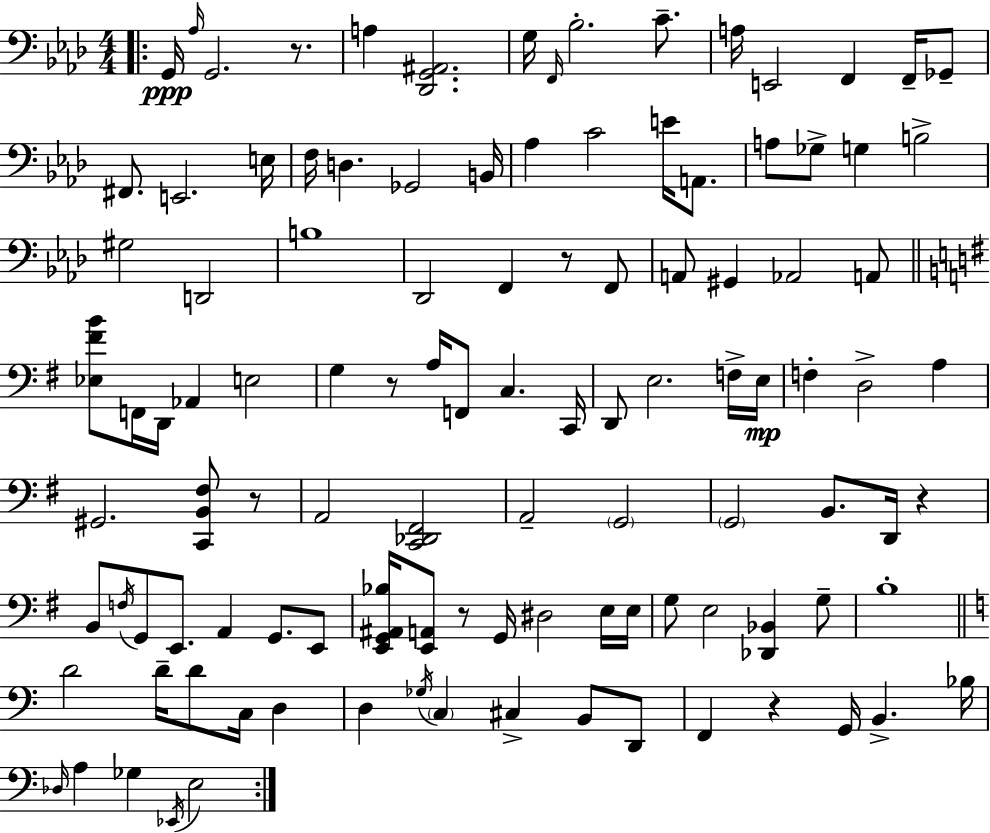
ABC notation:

X:1
T:
M:4/4
L:1/8
K:Fm clef=bass
|: !ppp!G,,/2 {A,/2} G,,6 z3/2 | =A,2 [D,,G,,^A,,]6 | G,/2 {F,,/2} .B,6 !tenuto!C3/2 | =A,/2 =E,,4 F,,2 !tenuto!F,,/2 !tenuto!_G,, |
^F,,3/2 =E,,6 =E,/2 | F,/2 =D,3 _G,,4 =B,,/2 | A,2 C4 =E/2 =A,,3/2 | =A, !accent!_G, =G,2 !accent!=B,4 |
^G,4 =D,,4 | =B,8 | D,,4 F,,2 z F,, | =A,, ^G,,2 _A,,4 =A,, ||
K:G clef=bass
[_E,FB] =F,,/2 D,,/2 _A,,2 =E,4 | G,2 z A,/2 =F,, C,3 C,,/2 | D,, E,6 !accent!=F,/2 !mp!E,/2 | .=F,2 !accent!D,4 A,2 |
^G,,6 [C,,B,,F,] z | A,,4 [C,,_D,,F,,]4 | !tenuto!A,,4 G,,4 | G,,4 B,,3/2 D,,/2 z2 |
B,, {/=F,/2} G,, E,,3/2 A,,2 G,,3/2 E,, | [E,,G,,^A,,_B,]/2 [E,,=A,,] z G,,/2 ^D,4 E,/2 E,/2 | G, E,4 [_D,,_B,,]2 !tenuto!G, | .B,8 ||
K:C clef=bass
D4 !tenuto!D/2 D C,/2 D,2 | D,2 {/_G,/2} C,2 !accent!^C,2 B,, D,, | F,,2 z2 G,,/2 !accent!B,,3 _B,/2 | {_D,/2} A,2 _G,2 {/_E,,/2} =E,4 :|